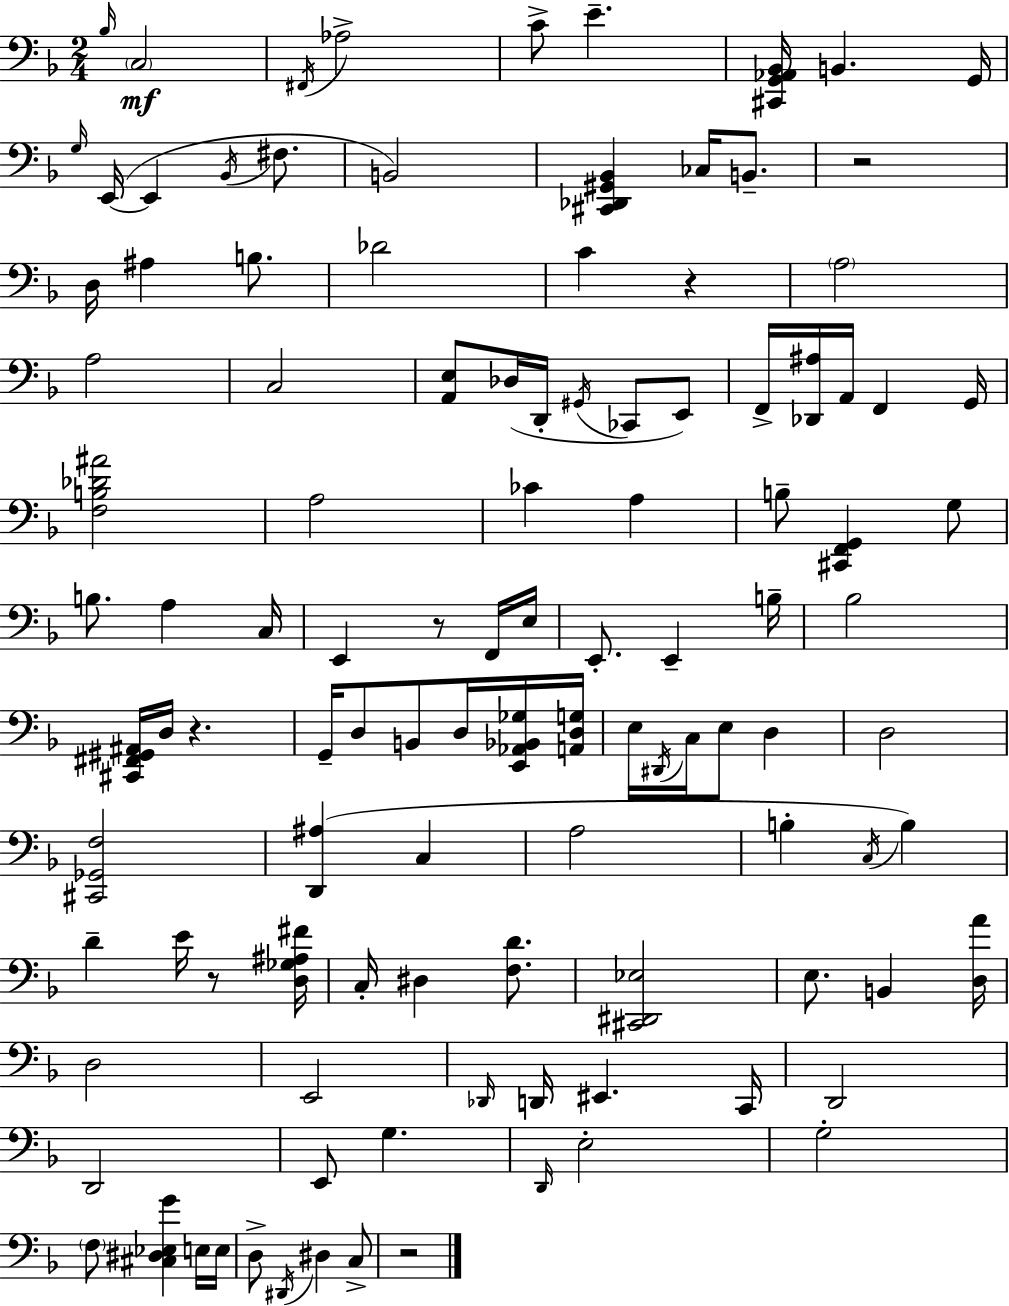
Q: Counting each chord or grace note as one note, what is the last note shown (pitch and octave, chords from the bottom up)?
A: C3